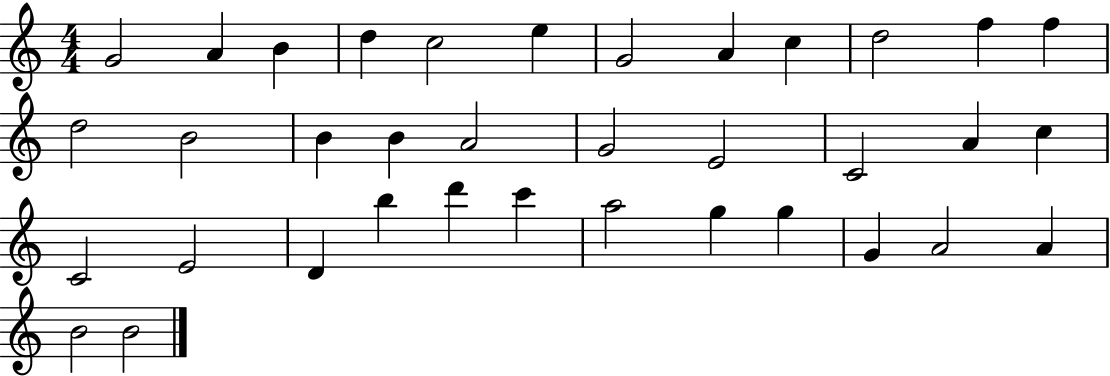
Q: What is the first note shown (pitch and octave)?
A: G4